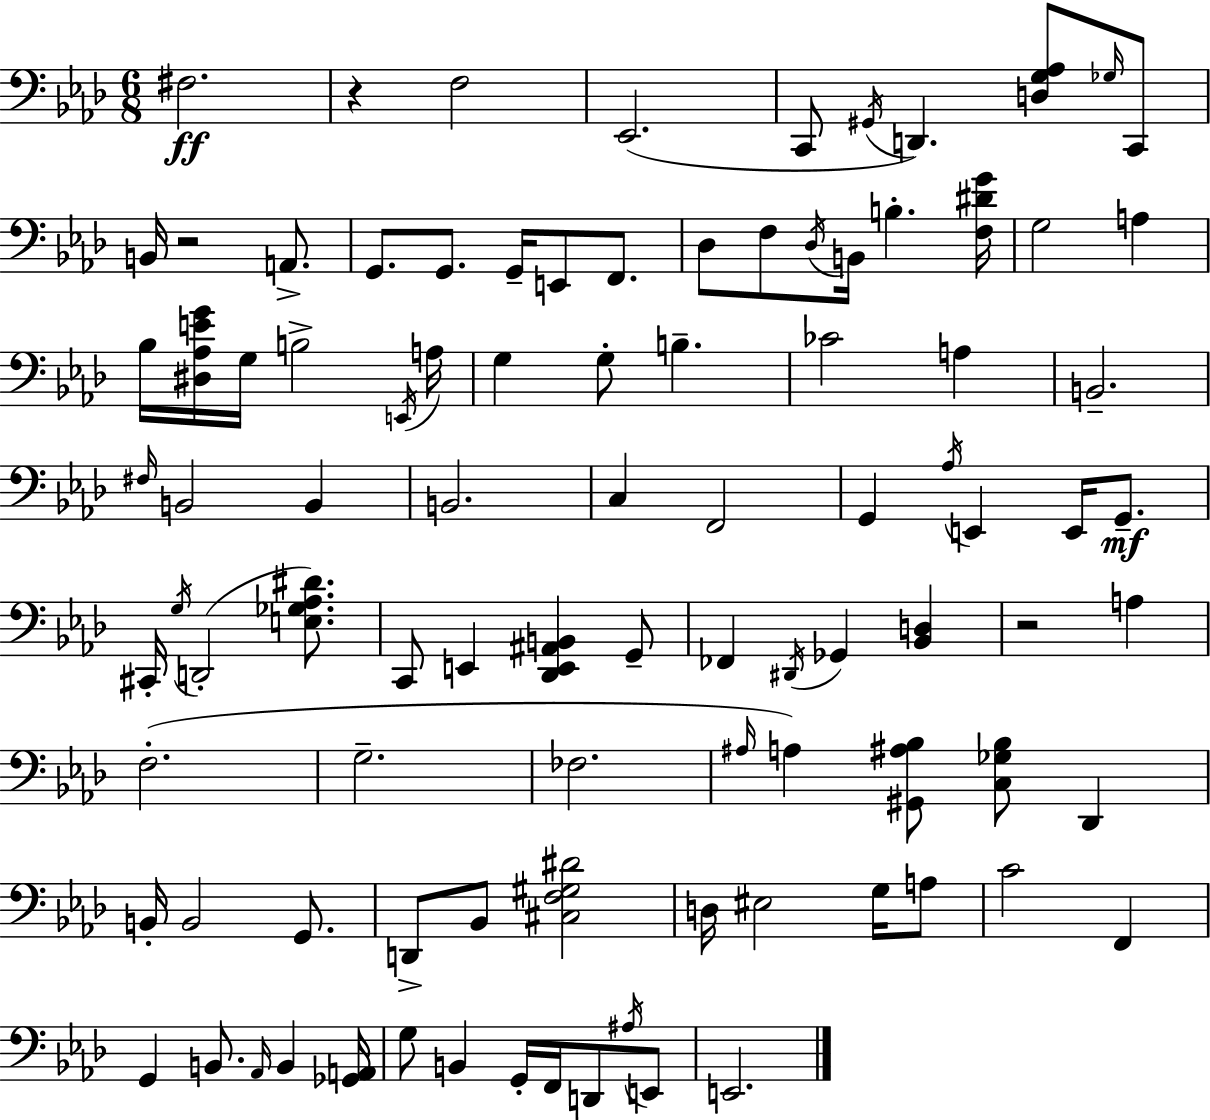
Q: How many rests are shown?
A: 3